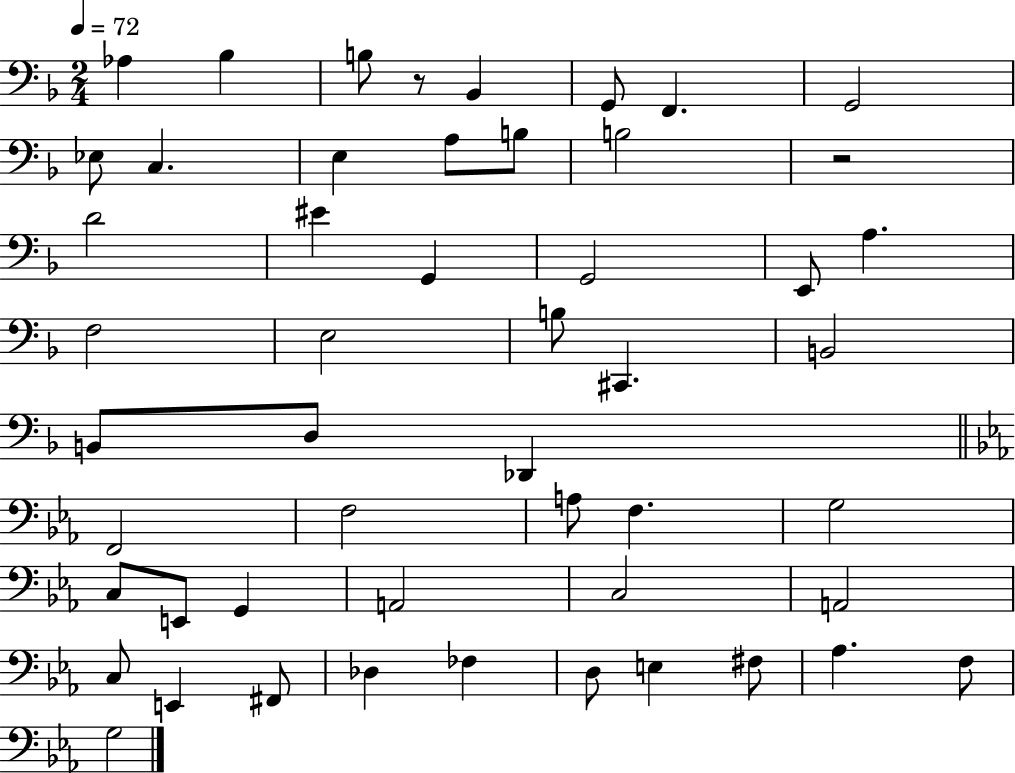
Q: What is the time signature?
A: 2/4